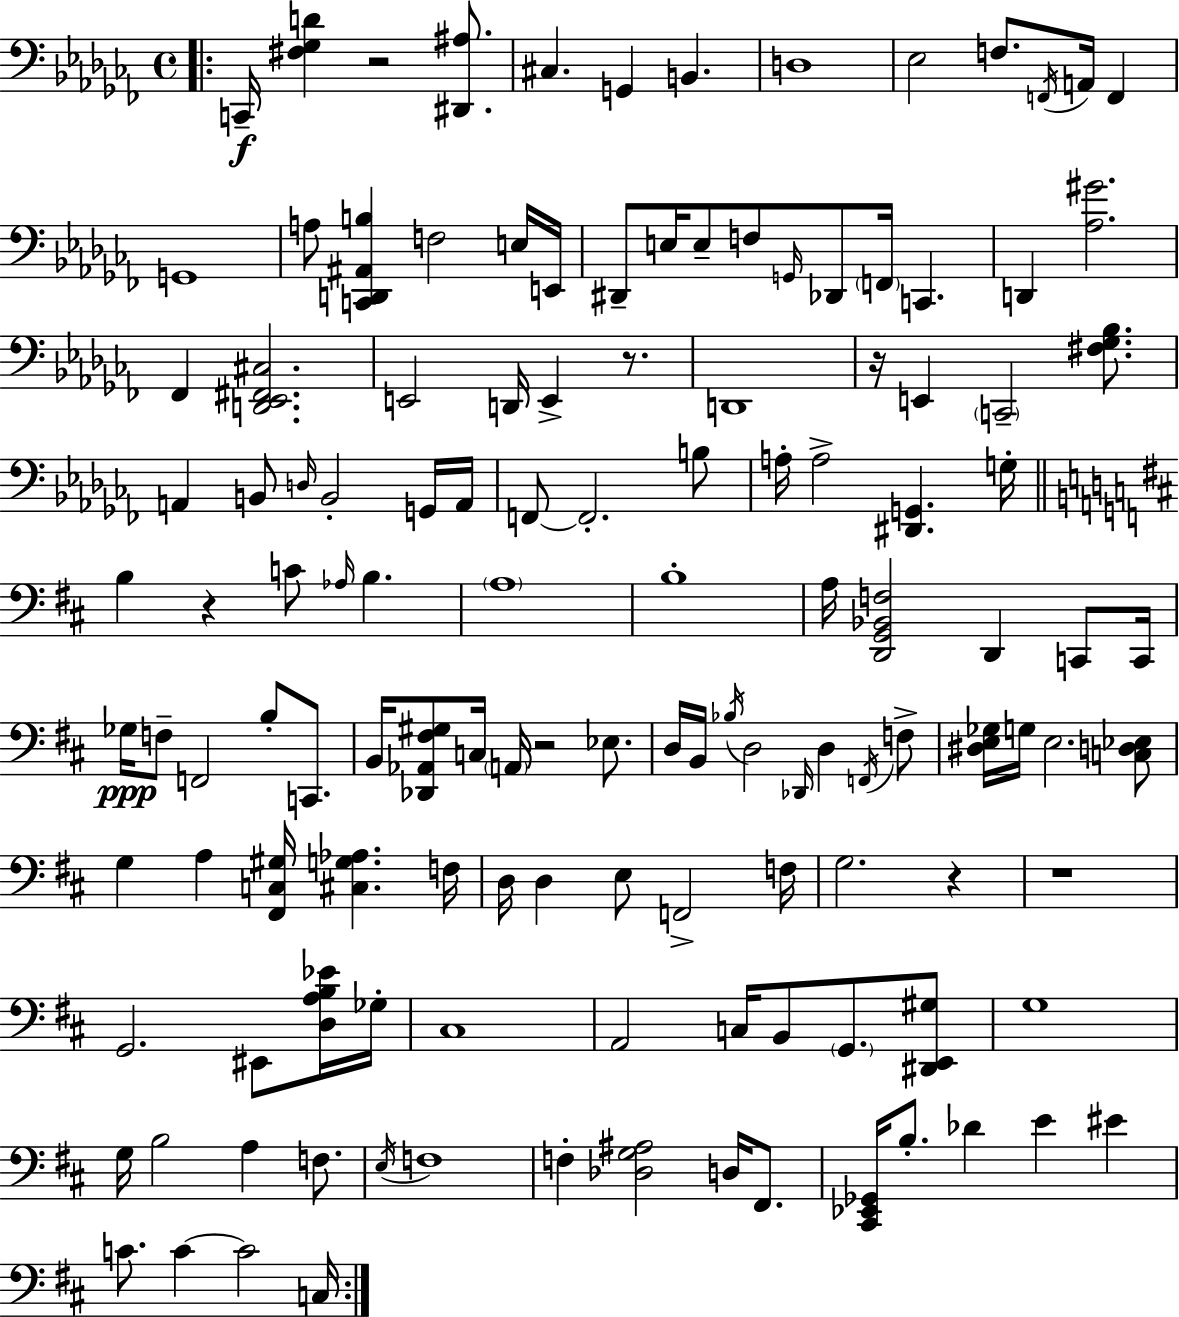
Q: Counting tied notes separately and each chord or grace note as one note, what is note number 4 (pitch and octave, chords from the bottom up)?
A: C#3